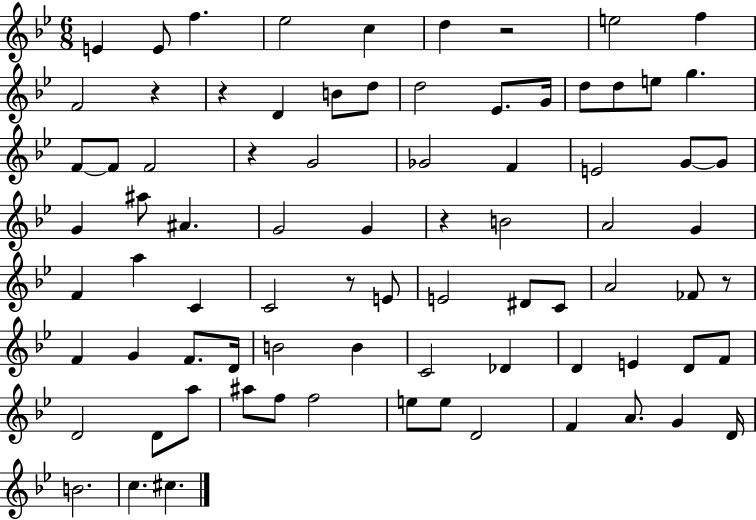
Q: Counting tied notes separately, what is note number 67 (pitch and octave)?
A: D4